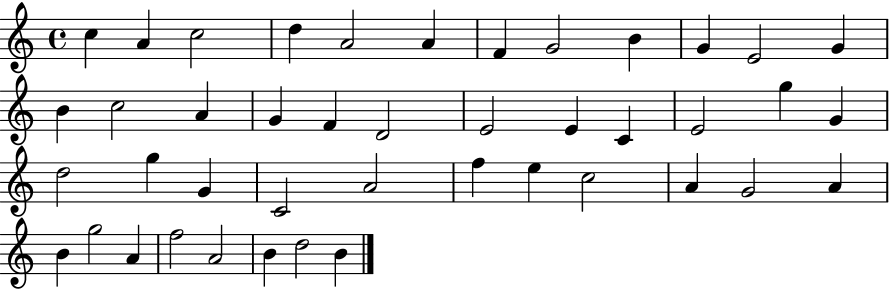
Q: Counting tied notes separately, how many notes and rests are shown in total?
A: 43